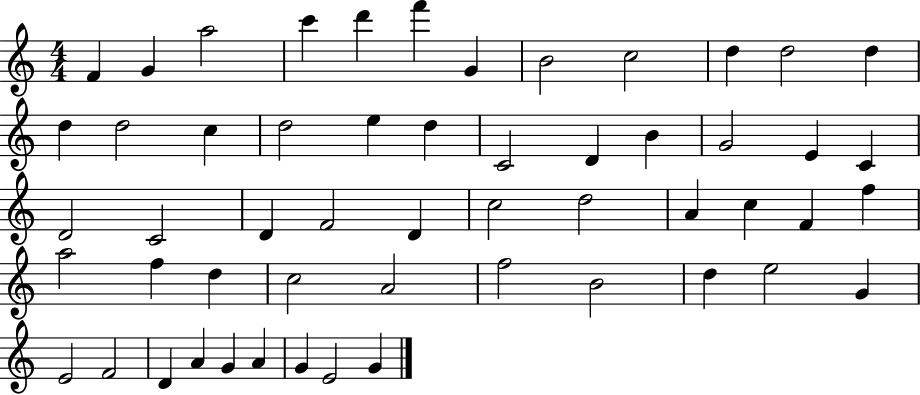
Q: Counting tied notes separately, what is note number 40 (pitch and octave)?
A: A4